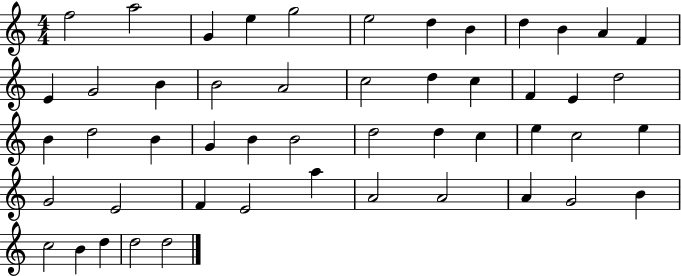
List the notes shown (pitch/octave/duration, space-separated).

F5/h A5/h G4/q E5/q G5/h E5/h D5/q B4/q D5/q B4/q A4/q F4/q E4/q G4/h B4/q B4/h A4/h C5/h D5/q C5/q F4/q E4/q D5/h B4/q D5/h B4/q G4/q B4/q B4/h D5/h D5/q C5/q E5/q C5/h E5/q G4/h E4/h F4/q E4/h A5/q A4/h A4/h A4/q G4/h B4/q C5/h B4/q D5/q D5/h D5/h